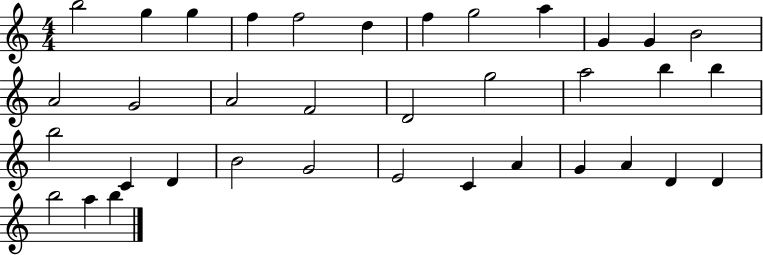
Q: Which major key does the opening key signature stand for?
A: C major